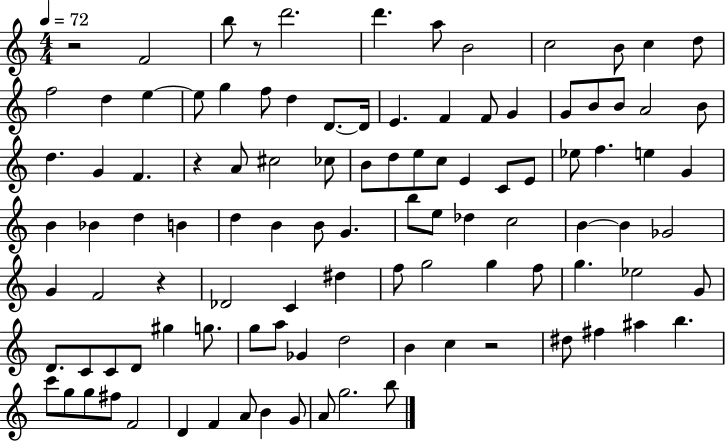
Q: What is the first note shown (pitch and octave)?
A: F4